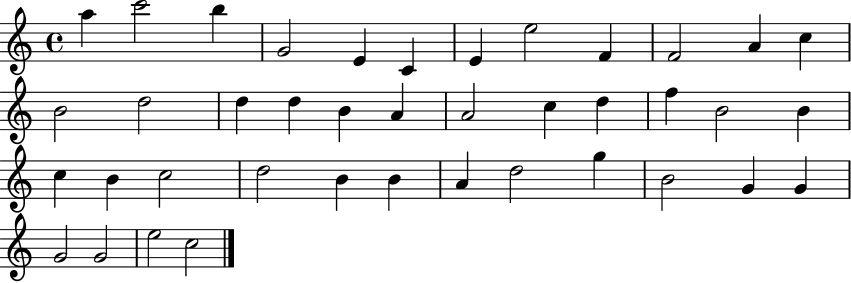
{
  \clef treble
  \time 4/4
  \defaultTimeSignature
  \key c \major
  a''4 c'''2 b''4 | g'2 e'4 c'4 | e'4 e''2 f'4 | f'2 a'4 c''4 | \break b'2 d''2 | d''4 d''4 b'4 a'4 | a'2 c''4 d''4 | f''4 b'2 b'4 | \break c''4 b'4 c''2 | d''2 b'4 b'4 | a'4 d''2 g''4 | b'2 g'4 g'4 | \break g'2 g'2 | e''2 c''2 | \bar "|."
}